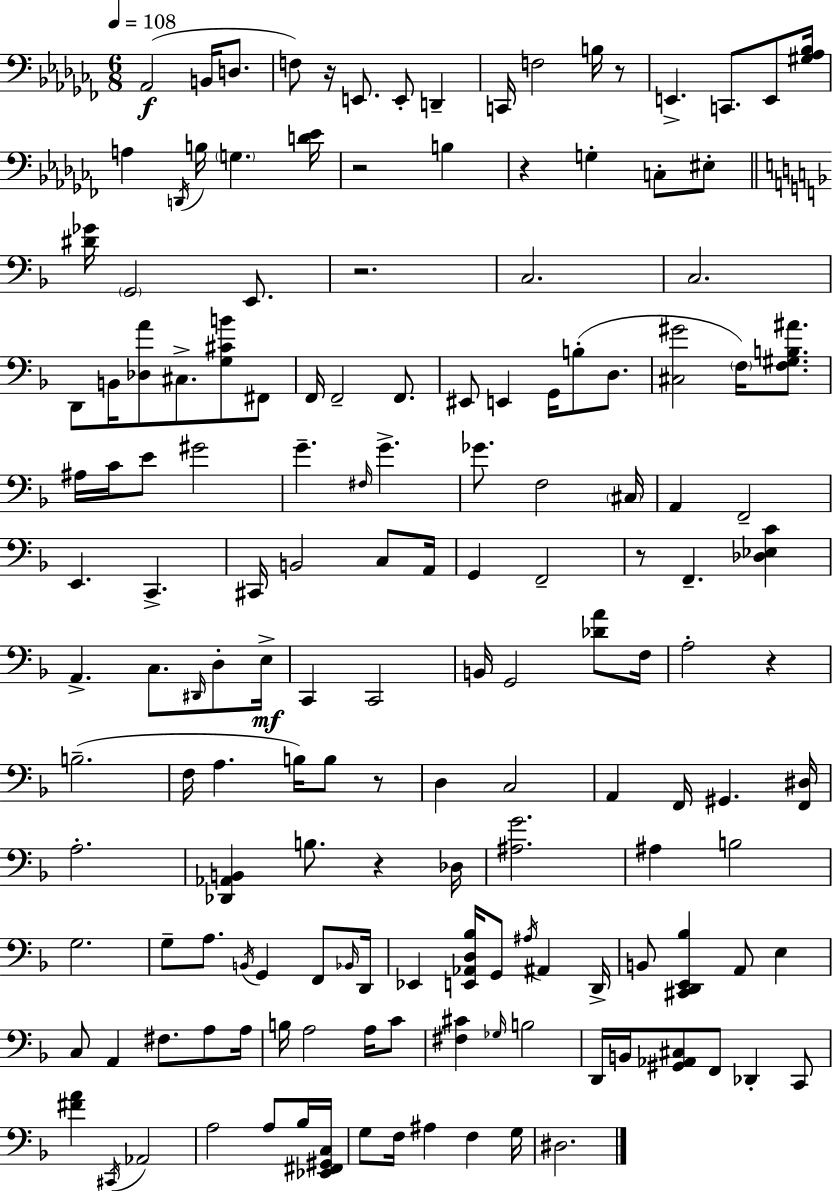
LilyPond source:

{
  \clef bass
  \numericTimeSignature
  \time 6/8
  \key aes \minor
  \tempo 4 = 108
  aes,2(\f b,16 d8. | f8) r16 e,8. e,8-. d,4-- | c,16 f2 b16 r8 | e,4.-> c,8. e,8 <gis aes bes>16 | \break a4 \acciaccatura { d,16 } b16 \parenthesize g4. <d' ees'>16 | r2 b4 | r4 g4-. c8-. eis8-. | \bar "||" \break \key d \minor <dis' ges'>16 \parenthesize g,2 e,8. | r2. | c2. | c2. | \break d,8 b,16 <des a'>8 cis8.-> <g cis' b'>8 fis,8 | f,16 f,2-- f,8. | eis,8 e,4 g,16 b8-.( d8. | <cis gis'>2 \parenthesize f16) <f gis b ais'>8. | \break ais16 c'16 e'8 gis'2 | g'4.-- \grace { fis16 } g'4.-> | ges'8. f2 \parenthesize cis16 | a,4 f,2-- | \break e,4. c,4.-> | cis,16 b,2 c8 a,16 | g,4 f,2-- | r8 f,4.-- <des ees c'>4 | \break a,4.-> c8. \grace { dis,16 } d8-. e16->\mf | c,4 c,2 | b,16 g,2 <des' a'>8 f16 | a2-. r4 | \break b2.--( | f16 a4. b16) b8 r8 | d4 c2 | a,4 f,16 gis,4. <f, dis>16 | \break a2.-. | <des, aes, b,>4 b8. r4 des16 | <ais g'>2. | ais4 b2 | \break g2. | g8-- a8. \acciaccatura { b,16 } g,4 f,8 \grace { bes,16 } d,16 | ees,4 <e, aes, d bes>16 g,8 \acciaccatura { ais16 } ais,4 d,16-> | b,8 <cis, d, e, bes>4 a,8 e4 | \break c8 a,4 fis8. a8 a16 | b16 a2 a16 c'8 | <fis cis'>4 \grace { ges16 } b2 | d,16 b,16 <gis, aes, cis>8 f,8 des,4-. c,8 | \break <fis' a'>4 \acciaccatura { cis,16 } aes,2 | a2 a8 bes16 <ees, fis, gis, c>16 | g8 f16 ais4 f4 g16 | dis2. | \break \bar "|."
}